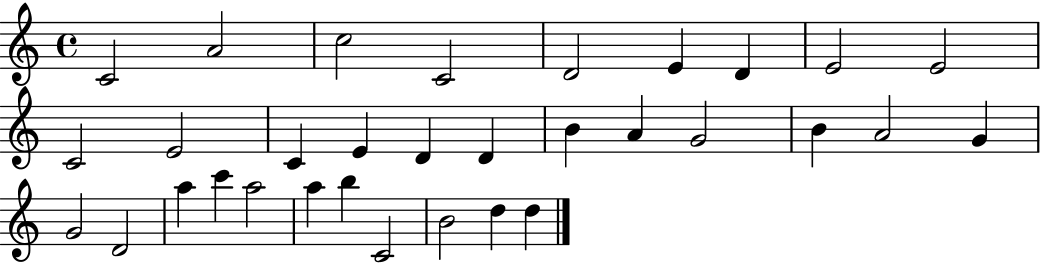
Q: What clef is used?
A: treble